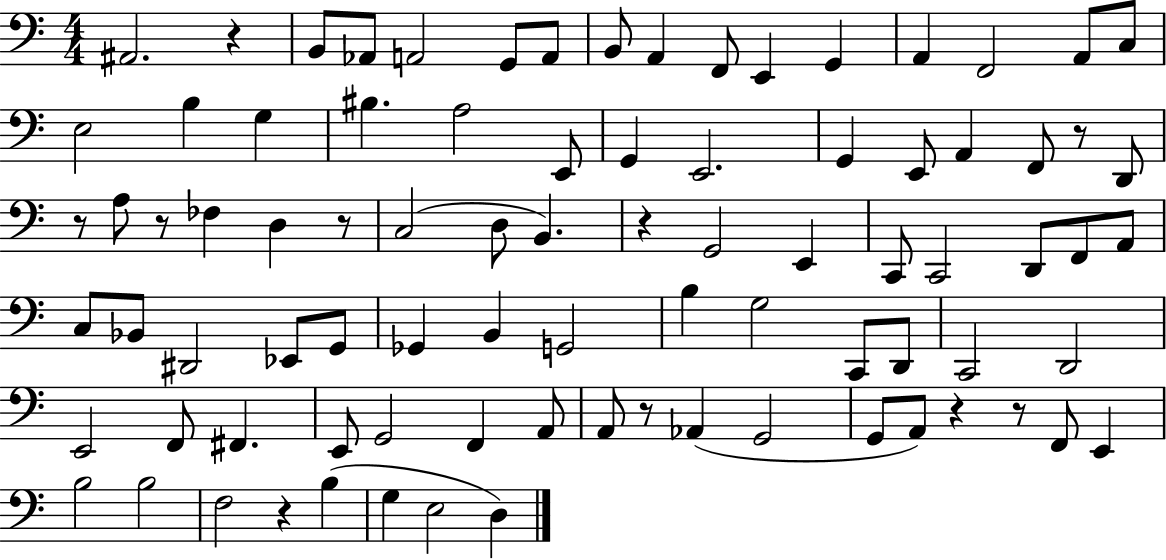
A#2/h. R/q B2/e Ab2/e A2/h G2/e A2/e B2/e A2/q F2/e E2/q G2/q A2/q F2/h A2/e C3/e E3/h B3/q G3/q B#3/q. A3/h E2/e G2/q E2/h. G2/q E2/e A2/q F2/e R/e D2/e R/e A3/e R/e Fb3/q D3/q R/e C3/h D3/e B2/q. R/q G2/h E2/q C2/e C2/h D2/e F2/e A2/e C3/e Bb2/e D#2/h Eb2/e G2/e Gb2/q B2/q G2/h B3/q G3/h C2/e D2/e C2/h D2/h E2/h F2/e F#2/q. E2/e G2/h F2/q A2/e A2/e R/e Ab2/q G2/h G2/e A2/e R/q R/e F2/e E2/q B3/h B3/h F3/h R/q B3/q G3/q E3/h D3/q